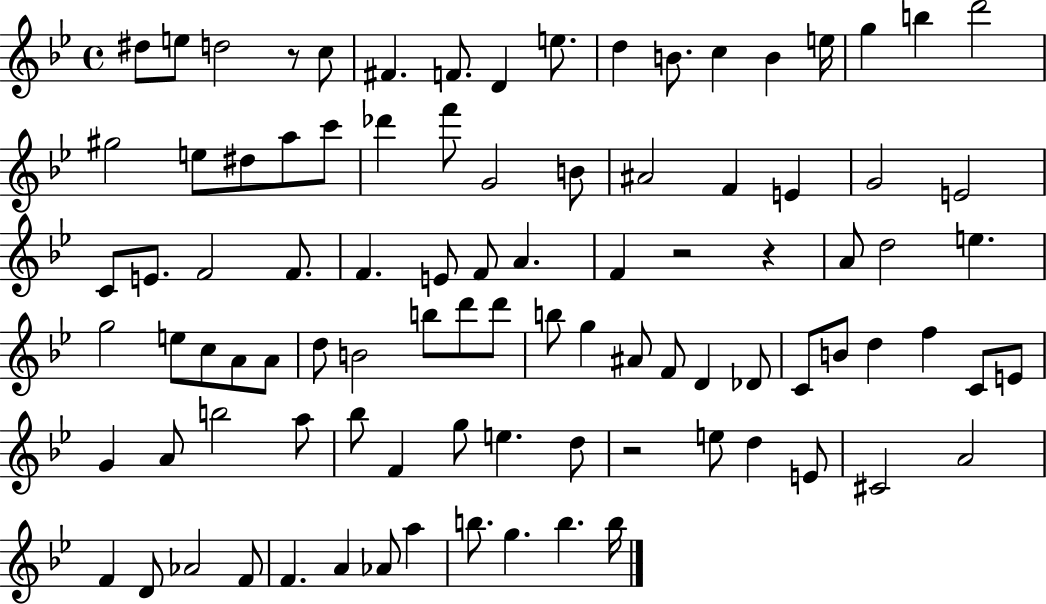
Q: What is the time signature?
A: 4/4